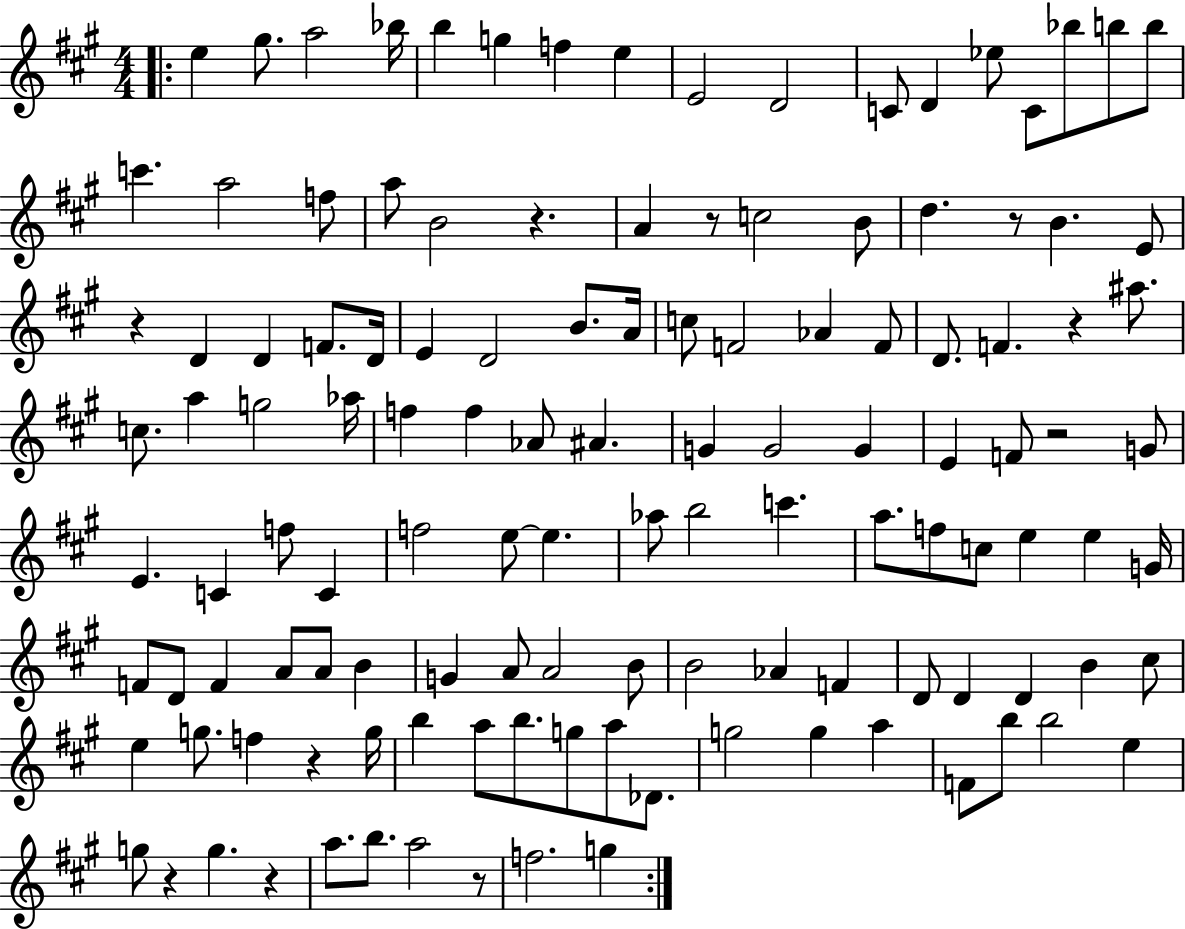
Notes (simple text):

E5/q G#5/e. A5/h Bb5/s B5/q G5/q F5/q E5/q E4/h D4/h C4/e D4/q Eb5/e C4/e Bb5/e B5/e B5/e C6/q. A5/h F5/e A5/e B4/h R/q. A4/q R/e C5/h B4/e D5/q. R/e B4/q. E4/e R/q D4/q D4/q F4/e. D4/s E4/q D4/h B4/e. A4/s C5/e F4/h Ab4/q F4/e D4/e. F4/q. R/q A#5/e. C5/e. A5/q G5/h Ab5/s F5/q F5/q Ab4/e A#4/q. G4/q G4/h G4/q E4/q F4/e R/h G4/e E4/q. C4/q F5/e C4/q F5/h E5/e E5/q. Ab5/e B5/h C6/q. A5/e. F5/e C5/e E5/q E5/q G4/s F4/e D4/e F4/q A4/e A4/e B4/q G4/q A4/e A4/h B4/e B4/h Ab4/q F4/q D4/e D4/q D4/q B4/q C#5/e E5/q G5/e. F5/q R/q G5/s B5/q A5/e B5/e. G5/e A5/e Db4/e. G5/h G5/q A5/q F4/e B5/e B5/h E5/q G5/e R/q G5/q. R/q A5/e. B5/e. A5/h R/e F5/h. G5/q